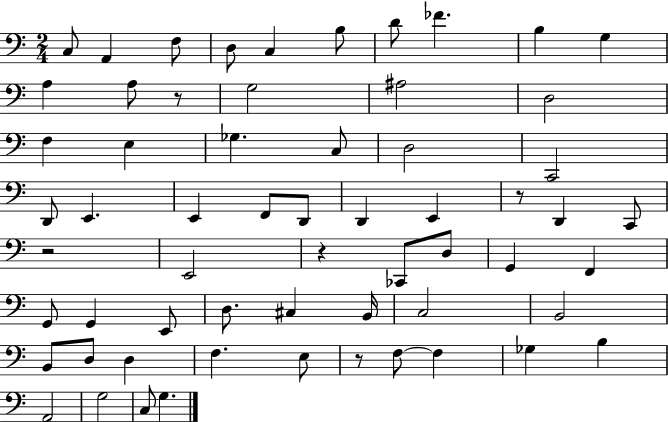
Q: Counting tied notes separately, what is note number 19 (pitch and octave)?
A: C3